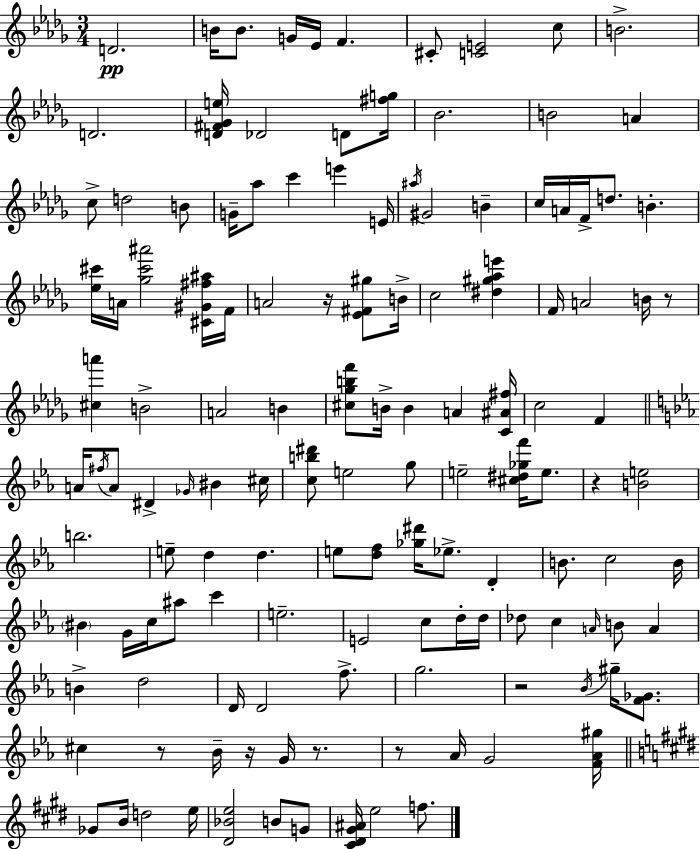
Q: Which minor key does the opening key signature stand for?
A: Bb minor